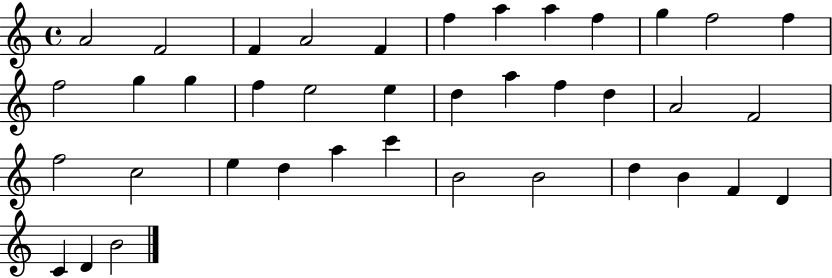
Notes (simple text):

A4/h F4/h F4/q A4/h F4/q F5/q A5/q A5/q F5/q G5/q F5/h F5/q F5/h G5/q G5/q F5/q E5/h E5/q D5/q A5/q F5/q D5/q A4/h F4/h F5/h C5/h E5/q D5/q A5/q C6/q B4/h B4/h D5/q B4/q F4/q D4/q C4/q D4/q B4/h